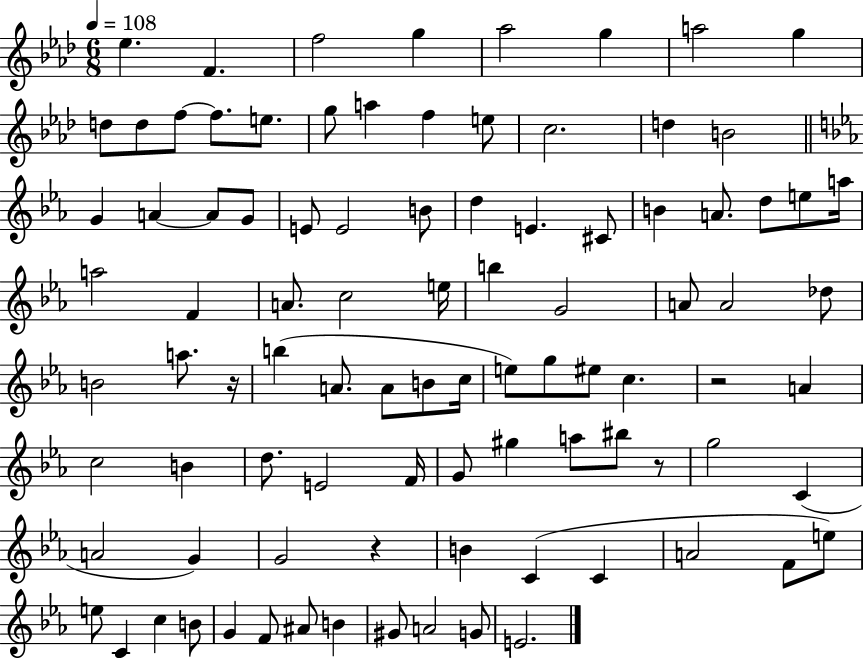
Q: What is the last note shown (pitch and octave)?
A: E4